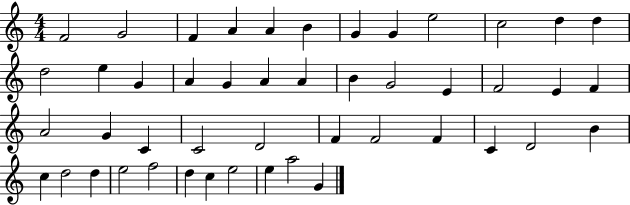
{
  \clef treble
  \numericTimeSignature
  \time 4/4
  \key c \major
  f'2 g'2 | f'4 a'4 a'4 b'4 | g'4 g'4 e''2 | c''2 d''4 d''4 | \break d''2 e''4 g'4 | a'4 g'4 a'4 a'4 | b'4 g'2 e'4 | f'2 e'4 f'4 | \break a'2 g'4 c'4 | c'2 d'2 | f'4 f'2 f'4 | c'4 d'2 b'4 | \break c''4 d''2 d''4 | e''2 f''2 | d''4 c''4 e''2 | e''4 a''2 g'4 | \break \bar "|."
}